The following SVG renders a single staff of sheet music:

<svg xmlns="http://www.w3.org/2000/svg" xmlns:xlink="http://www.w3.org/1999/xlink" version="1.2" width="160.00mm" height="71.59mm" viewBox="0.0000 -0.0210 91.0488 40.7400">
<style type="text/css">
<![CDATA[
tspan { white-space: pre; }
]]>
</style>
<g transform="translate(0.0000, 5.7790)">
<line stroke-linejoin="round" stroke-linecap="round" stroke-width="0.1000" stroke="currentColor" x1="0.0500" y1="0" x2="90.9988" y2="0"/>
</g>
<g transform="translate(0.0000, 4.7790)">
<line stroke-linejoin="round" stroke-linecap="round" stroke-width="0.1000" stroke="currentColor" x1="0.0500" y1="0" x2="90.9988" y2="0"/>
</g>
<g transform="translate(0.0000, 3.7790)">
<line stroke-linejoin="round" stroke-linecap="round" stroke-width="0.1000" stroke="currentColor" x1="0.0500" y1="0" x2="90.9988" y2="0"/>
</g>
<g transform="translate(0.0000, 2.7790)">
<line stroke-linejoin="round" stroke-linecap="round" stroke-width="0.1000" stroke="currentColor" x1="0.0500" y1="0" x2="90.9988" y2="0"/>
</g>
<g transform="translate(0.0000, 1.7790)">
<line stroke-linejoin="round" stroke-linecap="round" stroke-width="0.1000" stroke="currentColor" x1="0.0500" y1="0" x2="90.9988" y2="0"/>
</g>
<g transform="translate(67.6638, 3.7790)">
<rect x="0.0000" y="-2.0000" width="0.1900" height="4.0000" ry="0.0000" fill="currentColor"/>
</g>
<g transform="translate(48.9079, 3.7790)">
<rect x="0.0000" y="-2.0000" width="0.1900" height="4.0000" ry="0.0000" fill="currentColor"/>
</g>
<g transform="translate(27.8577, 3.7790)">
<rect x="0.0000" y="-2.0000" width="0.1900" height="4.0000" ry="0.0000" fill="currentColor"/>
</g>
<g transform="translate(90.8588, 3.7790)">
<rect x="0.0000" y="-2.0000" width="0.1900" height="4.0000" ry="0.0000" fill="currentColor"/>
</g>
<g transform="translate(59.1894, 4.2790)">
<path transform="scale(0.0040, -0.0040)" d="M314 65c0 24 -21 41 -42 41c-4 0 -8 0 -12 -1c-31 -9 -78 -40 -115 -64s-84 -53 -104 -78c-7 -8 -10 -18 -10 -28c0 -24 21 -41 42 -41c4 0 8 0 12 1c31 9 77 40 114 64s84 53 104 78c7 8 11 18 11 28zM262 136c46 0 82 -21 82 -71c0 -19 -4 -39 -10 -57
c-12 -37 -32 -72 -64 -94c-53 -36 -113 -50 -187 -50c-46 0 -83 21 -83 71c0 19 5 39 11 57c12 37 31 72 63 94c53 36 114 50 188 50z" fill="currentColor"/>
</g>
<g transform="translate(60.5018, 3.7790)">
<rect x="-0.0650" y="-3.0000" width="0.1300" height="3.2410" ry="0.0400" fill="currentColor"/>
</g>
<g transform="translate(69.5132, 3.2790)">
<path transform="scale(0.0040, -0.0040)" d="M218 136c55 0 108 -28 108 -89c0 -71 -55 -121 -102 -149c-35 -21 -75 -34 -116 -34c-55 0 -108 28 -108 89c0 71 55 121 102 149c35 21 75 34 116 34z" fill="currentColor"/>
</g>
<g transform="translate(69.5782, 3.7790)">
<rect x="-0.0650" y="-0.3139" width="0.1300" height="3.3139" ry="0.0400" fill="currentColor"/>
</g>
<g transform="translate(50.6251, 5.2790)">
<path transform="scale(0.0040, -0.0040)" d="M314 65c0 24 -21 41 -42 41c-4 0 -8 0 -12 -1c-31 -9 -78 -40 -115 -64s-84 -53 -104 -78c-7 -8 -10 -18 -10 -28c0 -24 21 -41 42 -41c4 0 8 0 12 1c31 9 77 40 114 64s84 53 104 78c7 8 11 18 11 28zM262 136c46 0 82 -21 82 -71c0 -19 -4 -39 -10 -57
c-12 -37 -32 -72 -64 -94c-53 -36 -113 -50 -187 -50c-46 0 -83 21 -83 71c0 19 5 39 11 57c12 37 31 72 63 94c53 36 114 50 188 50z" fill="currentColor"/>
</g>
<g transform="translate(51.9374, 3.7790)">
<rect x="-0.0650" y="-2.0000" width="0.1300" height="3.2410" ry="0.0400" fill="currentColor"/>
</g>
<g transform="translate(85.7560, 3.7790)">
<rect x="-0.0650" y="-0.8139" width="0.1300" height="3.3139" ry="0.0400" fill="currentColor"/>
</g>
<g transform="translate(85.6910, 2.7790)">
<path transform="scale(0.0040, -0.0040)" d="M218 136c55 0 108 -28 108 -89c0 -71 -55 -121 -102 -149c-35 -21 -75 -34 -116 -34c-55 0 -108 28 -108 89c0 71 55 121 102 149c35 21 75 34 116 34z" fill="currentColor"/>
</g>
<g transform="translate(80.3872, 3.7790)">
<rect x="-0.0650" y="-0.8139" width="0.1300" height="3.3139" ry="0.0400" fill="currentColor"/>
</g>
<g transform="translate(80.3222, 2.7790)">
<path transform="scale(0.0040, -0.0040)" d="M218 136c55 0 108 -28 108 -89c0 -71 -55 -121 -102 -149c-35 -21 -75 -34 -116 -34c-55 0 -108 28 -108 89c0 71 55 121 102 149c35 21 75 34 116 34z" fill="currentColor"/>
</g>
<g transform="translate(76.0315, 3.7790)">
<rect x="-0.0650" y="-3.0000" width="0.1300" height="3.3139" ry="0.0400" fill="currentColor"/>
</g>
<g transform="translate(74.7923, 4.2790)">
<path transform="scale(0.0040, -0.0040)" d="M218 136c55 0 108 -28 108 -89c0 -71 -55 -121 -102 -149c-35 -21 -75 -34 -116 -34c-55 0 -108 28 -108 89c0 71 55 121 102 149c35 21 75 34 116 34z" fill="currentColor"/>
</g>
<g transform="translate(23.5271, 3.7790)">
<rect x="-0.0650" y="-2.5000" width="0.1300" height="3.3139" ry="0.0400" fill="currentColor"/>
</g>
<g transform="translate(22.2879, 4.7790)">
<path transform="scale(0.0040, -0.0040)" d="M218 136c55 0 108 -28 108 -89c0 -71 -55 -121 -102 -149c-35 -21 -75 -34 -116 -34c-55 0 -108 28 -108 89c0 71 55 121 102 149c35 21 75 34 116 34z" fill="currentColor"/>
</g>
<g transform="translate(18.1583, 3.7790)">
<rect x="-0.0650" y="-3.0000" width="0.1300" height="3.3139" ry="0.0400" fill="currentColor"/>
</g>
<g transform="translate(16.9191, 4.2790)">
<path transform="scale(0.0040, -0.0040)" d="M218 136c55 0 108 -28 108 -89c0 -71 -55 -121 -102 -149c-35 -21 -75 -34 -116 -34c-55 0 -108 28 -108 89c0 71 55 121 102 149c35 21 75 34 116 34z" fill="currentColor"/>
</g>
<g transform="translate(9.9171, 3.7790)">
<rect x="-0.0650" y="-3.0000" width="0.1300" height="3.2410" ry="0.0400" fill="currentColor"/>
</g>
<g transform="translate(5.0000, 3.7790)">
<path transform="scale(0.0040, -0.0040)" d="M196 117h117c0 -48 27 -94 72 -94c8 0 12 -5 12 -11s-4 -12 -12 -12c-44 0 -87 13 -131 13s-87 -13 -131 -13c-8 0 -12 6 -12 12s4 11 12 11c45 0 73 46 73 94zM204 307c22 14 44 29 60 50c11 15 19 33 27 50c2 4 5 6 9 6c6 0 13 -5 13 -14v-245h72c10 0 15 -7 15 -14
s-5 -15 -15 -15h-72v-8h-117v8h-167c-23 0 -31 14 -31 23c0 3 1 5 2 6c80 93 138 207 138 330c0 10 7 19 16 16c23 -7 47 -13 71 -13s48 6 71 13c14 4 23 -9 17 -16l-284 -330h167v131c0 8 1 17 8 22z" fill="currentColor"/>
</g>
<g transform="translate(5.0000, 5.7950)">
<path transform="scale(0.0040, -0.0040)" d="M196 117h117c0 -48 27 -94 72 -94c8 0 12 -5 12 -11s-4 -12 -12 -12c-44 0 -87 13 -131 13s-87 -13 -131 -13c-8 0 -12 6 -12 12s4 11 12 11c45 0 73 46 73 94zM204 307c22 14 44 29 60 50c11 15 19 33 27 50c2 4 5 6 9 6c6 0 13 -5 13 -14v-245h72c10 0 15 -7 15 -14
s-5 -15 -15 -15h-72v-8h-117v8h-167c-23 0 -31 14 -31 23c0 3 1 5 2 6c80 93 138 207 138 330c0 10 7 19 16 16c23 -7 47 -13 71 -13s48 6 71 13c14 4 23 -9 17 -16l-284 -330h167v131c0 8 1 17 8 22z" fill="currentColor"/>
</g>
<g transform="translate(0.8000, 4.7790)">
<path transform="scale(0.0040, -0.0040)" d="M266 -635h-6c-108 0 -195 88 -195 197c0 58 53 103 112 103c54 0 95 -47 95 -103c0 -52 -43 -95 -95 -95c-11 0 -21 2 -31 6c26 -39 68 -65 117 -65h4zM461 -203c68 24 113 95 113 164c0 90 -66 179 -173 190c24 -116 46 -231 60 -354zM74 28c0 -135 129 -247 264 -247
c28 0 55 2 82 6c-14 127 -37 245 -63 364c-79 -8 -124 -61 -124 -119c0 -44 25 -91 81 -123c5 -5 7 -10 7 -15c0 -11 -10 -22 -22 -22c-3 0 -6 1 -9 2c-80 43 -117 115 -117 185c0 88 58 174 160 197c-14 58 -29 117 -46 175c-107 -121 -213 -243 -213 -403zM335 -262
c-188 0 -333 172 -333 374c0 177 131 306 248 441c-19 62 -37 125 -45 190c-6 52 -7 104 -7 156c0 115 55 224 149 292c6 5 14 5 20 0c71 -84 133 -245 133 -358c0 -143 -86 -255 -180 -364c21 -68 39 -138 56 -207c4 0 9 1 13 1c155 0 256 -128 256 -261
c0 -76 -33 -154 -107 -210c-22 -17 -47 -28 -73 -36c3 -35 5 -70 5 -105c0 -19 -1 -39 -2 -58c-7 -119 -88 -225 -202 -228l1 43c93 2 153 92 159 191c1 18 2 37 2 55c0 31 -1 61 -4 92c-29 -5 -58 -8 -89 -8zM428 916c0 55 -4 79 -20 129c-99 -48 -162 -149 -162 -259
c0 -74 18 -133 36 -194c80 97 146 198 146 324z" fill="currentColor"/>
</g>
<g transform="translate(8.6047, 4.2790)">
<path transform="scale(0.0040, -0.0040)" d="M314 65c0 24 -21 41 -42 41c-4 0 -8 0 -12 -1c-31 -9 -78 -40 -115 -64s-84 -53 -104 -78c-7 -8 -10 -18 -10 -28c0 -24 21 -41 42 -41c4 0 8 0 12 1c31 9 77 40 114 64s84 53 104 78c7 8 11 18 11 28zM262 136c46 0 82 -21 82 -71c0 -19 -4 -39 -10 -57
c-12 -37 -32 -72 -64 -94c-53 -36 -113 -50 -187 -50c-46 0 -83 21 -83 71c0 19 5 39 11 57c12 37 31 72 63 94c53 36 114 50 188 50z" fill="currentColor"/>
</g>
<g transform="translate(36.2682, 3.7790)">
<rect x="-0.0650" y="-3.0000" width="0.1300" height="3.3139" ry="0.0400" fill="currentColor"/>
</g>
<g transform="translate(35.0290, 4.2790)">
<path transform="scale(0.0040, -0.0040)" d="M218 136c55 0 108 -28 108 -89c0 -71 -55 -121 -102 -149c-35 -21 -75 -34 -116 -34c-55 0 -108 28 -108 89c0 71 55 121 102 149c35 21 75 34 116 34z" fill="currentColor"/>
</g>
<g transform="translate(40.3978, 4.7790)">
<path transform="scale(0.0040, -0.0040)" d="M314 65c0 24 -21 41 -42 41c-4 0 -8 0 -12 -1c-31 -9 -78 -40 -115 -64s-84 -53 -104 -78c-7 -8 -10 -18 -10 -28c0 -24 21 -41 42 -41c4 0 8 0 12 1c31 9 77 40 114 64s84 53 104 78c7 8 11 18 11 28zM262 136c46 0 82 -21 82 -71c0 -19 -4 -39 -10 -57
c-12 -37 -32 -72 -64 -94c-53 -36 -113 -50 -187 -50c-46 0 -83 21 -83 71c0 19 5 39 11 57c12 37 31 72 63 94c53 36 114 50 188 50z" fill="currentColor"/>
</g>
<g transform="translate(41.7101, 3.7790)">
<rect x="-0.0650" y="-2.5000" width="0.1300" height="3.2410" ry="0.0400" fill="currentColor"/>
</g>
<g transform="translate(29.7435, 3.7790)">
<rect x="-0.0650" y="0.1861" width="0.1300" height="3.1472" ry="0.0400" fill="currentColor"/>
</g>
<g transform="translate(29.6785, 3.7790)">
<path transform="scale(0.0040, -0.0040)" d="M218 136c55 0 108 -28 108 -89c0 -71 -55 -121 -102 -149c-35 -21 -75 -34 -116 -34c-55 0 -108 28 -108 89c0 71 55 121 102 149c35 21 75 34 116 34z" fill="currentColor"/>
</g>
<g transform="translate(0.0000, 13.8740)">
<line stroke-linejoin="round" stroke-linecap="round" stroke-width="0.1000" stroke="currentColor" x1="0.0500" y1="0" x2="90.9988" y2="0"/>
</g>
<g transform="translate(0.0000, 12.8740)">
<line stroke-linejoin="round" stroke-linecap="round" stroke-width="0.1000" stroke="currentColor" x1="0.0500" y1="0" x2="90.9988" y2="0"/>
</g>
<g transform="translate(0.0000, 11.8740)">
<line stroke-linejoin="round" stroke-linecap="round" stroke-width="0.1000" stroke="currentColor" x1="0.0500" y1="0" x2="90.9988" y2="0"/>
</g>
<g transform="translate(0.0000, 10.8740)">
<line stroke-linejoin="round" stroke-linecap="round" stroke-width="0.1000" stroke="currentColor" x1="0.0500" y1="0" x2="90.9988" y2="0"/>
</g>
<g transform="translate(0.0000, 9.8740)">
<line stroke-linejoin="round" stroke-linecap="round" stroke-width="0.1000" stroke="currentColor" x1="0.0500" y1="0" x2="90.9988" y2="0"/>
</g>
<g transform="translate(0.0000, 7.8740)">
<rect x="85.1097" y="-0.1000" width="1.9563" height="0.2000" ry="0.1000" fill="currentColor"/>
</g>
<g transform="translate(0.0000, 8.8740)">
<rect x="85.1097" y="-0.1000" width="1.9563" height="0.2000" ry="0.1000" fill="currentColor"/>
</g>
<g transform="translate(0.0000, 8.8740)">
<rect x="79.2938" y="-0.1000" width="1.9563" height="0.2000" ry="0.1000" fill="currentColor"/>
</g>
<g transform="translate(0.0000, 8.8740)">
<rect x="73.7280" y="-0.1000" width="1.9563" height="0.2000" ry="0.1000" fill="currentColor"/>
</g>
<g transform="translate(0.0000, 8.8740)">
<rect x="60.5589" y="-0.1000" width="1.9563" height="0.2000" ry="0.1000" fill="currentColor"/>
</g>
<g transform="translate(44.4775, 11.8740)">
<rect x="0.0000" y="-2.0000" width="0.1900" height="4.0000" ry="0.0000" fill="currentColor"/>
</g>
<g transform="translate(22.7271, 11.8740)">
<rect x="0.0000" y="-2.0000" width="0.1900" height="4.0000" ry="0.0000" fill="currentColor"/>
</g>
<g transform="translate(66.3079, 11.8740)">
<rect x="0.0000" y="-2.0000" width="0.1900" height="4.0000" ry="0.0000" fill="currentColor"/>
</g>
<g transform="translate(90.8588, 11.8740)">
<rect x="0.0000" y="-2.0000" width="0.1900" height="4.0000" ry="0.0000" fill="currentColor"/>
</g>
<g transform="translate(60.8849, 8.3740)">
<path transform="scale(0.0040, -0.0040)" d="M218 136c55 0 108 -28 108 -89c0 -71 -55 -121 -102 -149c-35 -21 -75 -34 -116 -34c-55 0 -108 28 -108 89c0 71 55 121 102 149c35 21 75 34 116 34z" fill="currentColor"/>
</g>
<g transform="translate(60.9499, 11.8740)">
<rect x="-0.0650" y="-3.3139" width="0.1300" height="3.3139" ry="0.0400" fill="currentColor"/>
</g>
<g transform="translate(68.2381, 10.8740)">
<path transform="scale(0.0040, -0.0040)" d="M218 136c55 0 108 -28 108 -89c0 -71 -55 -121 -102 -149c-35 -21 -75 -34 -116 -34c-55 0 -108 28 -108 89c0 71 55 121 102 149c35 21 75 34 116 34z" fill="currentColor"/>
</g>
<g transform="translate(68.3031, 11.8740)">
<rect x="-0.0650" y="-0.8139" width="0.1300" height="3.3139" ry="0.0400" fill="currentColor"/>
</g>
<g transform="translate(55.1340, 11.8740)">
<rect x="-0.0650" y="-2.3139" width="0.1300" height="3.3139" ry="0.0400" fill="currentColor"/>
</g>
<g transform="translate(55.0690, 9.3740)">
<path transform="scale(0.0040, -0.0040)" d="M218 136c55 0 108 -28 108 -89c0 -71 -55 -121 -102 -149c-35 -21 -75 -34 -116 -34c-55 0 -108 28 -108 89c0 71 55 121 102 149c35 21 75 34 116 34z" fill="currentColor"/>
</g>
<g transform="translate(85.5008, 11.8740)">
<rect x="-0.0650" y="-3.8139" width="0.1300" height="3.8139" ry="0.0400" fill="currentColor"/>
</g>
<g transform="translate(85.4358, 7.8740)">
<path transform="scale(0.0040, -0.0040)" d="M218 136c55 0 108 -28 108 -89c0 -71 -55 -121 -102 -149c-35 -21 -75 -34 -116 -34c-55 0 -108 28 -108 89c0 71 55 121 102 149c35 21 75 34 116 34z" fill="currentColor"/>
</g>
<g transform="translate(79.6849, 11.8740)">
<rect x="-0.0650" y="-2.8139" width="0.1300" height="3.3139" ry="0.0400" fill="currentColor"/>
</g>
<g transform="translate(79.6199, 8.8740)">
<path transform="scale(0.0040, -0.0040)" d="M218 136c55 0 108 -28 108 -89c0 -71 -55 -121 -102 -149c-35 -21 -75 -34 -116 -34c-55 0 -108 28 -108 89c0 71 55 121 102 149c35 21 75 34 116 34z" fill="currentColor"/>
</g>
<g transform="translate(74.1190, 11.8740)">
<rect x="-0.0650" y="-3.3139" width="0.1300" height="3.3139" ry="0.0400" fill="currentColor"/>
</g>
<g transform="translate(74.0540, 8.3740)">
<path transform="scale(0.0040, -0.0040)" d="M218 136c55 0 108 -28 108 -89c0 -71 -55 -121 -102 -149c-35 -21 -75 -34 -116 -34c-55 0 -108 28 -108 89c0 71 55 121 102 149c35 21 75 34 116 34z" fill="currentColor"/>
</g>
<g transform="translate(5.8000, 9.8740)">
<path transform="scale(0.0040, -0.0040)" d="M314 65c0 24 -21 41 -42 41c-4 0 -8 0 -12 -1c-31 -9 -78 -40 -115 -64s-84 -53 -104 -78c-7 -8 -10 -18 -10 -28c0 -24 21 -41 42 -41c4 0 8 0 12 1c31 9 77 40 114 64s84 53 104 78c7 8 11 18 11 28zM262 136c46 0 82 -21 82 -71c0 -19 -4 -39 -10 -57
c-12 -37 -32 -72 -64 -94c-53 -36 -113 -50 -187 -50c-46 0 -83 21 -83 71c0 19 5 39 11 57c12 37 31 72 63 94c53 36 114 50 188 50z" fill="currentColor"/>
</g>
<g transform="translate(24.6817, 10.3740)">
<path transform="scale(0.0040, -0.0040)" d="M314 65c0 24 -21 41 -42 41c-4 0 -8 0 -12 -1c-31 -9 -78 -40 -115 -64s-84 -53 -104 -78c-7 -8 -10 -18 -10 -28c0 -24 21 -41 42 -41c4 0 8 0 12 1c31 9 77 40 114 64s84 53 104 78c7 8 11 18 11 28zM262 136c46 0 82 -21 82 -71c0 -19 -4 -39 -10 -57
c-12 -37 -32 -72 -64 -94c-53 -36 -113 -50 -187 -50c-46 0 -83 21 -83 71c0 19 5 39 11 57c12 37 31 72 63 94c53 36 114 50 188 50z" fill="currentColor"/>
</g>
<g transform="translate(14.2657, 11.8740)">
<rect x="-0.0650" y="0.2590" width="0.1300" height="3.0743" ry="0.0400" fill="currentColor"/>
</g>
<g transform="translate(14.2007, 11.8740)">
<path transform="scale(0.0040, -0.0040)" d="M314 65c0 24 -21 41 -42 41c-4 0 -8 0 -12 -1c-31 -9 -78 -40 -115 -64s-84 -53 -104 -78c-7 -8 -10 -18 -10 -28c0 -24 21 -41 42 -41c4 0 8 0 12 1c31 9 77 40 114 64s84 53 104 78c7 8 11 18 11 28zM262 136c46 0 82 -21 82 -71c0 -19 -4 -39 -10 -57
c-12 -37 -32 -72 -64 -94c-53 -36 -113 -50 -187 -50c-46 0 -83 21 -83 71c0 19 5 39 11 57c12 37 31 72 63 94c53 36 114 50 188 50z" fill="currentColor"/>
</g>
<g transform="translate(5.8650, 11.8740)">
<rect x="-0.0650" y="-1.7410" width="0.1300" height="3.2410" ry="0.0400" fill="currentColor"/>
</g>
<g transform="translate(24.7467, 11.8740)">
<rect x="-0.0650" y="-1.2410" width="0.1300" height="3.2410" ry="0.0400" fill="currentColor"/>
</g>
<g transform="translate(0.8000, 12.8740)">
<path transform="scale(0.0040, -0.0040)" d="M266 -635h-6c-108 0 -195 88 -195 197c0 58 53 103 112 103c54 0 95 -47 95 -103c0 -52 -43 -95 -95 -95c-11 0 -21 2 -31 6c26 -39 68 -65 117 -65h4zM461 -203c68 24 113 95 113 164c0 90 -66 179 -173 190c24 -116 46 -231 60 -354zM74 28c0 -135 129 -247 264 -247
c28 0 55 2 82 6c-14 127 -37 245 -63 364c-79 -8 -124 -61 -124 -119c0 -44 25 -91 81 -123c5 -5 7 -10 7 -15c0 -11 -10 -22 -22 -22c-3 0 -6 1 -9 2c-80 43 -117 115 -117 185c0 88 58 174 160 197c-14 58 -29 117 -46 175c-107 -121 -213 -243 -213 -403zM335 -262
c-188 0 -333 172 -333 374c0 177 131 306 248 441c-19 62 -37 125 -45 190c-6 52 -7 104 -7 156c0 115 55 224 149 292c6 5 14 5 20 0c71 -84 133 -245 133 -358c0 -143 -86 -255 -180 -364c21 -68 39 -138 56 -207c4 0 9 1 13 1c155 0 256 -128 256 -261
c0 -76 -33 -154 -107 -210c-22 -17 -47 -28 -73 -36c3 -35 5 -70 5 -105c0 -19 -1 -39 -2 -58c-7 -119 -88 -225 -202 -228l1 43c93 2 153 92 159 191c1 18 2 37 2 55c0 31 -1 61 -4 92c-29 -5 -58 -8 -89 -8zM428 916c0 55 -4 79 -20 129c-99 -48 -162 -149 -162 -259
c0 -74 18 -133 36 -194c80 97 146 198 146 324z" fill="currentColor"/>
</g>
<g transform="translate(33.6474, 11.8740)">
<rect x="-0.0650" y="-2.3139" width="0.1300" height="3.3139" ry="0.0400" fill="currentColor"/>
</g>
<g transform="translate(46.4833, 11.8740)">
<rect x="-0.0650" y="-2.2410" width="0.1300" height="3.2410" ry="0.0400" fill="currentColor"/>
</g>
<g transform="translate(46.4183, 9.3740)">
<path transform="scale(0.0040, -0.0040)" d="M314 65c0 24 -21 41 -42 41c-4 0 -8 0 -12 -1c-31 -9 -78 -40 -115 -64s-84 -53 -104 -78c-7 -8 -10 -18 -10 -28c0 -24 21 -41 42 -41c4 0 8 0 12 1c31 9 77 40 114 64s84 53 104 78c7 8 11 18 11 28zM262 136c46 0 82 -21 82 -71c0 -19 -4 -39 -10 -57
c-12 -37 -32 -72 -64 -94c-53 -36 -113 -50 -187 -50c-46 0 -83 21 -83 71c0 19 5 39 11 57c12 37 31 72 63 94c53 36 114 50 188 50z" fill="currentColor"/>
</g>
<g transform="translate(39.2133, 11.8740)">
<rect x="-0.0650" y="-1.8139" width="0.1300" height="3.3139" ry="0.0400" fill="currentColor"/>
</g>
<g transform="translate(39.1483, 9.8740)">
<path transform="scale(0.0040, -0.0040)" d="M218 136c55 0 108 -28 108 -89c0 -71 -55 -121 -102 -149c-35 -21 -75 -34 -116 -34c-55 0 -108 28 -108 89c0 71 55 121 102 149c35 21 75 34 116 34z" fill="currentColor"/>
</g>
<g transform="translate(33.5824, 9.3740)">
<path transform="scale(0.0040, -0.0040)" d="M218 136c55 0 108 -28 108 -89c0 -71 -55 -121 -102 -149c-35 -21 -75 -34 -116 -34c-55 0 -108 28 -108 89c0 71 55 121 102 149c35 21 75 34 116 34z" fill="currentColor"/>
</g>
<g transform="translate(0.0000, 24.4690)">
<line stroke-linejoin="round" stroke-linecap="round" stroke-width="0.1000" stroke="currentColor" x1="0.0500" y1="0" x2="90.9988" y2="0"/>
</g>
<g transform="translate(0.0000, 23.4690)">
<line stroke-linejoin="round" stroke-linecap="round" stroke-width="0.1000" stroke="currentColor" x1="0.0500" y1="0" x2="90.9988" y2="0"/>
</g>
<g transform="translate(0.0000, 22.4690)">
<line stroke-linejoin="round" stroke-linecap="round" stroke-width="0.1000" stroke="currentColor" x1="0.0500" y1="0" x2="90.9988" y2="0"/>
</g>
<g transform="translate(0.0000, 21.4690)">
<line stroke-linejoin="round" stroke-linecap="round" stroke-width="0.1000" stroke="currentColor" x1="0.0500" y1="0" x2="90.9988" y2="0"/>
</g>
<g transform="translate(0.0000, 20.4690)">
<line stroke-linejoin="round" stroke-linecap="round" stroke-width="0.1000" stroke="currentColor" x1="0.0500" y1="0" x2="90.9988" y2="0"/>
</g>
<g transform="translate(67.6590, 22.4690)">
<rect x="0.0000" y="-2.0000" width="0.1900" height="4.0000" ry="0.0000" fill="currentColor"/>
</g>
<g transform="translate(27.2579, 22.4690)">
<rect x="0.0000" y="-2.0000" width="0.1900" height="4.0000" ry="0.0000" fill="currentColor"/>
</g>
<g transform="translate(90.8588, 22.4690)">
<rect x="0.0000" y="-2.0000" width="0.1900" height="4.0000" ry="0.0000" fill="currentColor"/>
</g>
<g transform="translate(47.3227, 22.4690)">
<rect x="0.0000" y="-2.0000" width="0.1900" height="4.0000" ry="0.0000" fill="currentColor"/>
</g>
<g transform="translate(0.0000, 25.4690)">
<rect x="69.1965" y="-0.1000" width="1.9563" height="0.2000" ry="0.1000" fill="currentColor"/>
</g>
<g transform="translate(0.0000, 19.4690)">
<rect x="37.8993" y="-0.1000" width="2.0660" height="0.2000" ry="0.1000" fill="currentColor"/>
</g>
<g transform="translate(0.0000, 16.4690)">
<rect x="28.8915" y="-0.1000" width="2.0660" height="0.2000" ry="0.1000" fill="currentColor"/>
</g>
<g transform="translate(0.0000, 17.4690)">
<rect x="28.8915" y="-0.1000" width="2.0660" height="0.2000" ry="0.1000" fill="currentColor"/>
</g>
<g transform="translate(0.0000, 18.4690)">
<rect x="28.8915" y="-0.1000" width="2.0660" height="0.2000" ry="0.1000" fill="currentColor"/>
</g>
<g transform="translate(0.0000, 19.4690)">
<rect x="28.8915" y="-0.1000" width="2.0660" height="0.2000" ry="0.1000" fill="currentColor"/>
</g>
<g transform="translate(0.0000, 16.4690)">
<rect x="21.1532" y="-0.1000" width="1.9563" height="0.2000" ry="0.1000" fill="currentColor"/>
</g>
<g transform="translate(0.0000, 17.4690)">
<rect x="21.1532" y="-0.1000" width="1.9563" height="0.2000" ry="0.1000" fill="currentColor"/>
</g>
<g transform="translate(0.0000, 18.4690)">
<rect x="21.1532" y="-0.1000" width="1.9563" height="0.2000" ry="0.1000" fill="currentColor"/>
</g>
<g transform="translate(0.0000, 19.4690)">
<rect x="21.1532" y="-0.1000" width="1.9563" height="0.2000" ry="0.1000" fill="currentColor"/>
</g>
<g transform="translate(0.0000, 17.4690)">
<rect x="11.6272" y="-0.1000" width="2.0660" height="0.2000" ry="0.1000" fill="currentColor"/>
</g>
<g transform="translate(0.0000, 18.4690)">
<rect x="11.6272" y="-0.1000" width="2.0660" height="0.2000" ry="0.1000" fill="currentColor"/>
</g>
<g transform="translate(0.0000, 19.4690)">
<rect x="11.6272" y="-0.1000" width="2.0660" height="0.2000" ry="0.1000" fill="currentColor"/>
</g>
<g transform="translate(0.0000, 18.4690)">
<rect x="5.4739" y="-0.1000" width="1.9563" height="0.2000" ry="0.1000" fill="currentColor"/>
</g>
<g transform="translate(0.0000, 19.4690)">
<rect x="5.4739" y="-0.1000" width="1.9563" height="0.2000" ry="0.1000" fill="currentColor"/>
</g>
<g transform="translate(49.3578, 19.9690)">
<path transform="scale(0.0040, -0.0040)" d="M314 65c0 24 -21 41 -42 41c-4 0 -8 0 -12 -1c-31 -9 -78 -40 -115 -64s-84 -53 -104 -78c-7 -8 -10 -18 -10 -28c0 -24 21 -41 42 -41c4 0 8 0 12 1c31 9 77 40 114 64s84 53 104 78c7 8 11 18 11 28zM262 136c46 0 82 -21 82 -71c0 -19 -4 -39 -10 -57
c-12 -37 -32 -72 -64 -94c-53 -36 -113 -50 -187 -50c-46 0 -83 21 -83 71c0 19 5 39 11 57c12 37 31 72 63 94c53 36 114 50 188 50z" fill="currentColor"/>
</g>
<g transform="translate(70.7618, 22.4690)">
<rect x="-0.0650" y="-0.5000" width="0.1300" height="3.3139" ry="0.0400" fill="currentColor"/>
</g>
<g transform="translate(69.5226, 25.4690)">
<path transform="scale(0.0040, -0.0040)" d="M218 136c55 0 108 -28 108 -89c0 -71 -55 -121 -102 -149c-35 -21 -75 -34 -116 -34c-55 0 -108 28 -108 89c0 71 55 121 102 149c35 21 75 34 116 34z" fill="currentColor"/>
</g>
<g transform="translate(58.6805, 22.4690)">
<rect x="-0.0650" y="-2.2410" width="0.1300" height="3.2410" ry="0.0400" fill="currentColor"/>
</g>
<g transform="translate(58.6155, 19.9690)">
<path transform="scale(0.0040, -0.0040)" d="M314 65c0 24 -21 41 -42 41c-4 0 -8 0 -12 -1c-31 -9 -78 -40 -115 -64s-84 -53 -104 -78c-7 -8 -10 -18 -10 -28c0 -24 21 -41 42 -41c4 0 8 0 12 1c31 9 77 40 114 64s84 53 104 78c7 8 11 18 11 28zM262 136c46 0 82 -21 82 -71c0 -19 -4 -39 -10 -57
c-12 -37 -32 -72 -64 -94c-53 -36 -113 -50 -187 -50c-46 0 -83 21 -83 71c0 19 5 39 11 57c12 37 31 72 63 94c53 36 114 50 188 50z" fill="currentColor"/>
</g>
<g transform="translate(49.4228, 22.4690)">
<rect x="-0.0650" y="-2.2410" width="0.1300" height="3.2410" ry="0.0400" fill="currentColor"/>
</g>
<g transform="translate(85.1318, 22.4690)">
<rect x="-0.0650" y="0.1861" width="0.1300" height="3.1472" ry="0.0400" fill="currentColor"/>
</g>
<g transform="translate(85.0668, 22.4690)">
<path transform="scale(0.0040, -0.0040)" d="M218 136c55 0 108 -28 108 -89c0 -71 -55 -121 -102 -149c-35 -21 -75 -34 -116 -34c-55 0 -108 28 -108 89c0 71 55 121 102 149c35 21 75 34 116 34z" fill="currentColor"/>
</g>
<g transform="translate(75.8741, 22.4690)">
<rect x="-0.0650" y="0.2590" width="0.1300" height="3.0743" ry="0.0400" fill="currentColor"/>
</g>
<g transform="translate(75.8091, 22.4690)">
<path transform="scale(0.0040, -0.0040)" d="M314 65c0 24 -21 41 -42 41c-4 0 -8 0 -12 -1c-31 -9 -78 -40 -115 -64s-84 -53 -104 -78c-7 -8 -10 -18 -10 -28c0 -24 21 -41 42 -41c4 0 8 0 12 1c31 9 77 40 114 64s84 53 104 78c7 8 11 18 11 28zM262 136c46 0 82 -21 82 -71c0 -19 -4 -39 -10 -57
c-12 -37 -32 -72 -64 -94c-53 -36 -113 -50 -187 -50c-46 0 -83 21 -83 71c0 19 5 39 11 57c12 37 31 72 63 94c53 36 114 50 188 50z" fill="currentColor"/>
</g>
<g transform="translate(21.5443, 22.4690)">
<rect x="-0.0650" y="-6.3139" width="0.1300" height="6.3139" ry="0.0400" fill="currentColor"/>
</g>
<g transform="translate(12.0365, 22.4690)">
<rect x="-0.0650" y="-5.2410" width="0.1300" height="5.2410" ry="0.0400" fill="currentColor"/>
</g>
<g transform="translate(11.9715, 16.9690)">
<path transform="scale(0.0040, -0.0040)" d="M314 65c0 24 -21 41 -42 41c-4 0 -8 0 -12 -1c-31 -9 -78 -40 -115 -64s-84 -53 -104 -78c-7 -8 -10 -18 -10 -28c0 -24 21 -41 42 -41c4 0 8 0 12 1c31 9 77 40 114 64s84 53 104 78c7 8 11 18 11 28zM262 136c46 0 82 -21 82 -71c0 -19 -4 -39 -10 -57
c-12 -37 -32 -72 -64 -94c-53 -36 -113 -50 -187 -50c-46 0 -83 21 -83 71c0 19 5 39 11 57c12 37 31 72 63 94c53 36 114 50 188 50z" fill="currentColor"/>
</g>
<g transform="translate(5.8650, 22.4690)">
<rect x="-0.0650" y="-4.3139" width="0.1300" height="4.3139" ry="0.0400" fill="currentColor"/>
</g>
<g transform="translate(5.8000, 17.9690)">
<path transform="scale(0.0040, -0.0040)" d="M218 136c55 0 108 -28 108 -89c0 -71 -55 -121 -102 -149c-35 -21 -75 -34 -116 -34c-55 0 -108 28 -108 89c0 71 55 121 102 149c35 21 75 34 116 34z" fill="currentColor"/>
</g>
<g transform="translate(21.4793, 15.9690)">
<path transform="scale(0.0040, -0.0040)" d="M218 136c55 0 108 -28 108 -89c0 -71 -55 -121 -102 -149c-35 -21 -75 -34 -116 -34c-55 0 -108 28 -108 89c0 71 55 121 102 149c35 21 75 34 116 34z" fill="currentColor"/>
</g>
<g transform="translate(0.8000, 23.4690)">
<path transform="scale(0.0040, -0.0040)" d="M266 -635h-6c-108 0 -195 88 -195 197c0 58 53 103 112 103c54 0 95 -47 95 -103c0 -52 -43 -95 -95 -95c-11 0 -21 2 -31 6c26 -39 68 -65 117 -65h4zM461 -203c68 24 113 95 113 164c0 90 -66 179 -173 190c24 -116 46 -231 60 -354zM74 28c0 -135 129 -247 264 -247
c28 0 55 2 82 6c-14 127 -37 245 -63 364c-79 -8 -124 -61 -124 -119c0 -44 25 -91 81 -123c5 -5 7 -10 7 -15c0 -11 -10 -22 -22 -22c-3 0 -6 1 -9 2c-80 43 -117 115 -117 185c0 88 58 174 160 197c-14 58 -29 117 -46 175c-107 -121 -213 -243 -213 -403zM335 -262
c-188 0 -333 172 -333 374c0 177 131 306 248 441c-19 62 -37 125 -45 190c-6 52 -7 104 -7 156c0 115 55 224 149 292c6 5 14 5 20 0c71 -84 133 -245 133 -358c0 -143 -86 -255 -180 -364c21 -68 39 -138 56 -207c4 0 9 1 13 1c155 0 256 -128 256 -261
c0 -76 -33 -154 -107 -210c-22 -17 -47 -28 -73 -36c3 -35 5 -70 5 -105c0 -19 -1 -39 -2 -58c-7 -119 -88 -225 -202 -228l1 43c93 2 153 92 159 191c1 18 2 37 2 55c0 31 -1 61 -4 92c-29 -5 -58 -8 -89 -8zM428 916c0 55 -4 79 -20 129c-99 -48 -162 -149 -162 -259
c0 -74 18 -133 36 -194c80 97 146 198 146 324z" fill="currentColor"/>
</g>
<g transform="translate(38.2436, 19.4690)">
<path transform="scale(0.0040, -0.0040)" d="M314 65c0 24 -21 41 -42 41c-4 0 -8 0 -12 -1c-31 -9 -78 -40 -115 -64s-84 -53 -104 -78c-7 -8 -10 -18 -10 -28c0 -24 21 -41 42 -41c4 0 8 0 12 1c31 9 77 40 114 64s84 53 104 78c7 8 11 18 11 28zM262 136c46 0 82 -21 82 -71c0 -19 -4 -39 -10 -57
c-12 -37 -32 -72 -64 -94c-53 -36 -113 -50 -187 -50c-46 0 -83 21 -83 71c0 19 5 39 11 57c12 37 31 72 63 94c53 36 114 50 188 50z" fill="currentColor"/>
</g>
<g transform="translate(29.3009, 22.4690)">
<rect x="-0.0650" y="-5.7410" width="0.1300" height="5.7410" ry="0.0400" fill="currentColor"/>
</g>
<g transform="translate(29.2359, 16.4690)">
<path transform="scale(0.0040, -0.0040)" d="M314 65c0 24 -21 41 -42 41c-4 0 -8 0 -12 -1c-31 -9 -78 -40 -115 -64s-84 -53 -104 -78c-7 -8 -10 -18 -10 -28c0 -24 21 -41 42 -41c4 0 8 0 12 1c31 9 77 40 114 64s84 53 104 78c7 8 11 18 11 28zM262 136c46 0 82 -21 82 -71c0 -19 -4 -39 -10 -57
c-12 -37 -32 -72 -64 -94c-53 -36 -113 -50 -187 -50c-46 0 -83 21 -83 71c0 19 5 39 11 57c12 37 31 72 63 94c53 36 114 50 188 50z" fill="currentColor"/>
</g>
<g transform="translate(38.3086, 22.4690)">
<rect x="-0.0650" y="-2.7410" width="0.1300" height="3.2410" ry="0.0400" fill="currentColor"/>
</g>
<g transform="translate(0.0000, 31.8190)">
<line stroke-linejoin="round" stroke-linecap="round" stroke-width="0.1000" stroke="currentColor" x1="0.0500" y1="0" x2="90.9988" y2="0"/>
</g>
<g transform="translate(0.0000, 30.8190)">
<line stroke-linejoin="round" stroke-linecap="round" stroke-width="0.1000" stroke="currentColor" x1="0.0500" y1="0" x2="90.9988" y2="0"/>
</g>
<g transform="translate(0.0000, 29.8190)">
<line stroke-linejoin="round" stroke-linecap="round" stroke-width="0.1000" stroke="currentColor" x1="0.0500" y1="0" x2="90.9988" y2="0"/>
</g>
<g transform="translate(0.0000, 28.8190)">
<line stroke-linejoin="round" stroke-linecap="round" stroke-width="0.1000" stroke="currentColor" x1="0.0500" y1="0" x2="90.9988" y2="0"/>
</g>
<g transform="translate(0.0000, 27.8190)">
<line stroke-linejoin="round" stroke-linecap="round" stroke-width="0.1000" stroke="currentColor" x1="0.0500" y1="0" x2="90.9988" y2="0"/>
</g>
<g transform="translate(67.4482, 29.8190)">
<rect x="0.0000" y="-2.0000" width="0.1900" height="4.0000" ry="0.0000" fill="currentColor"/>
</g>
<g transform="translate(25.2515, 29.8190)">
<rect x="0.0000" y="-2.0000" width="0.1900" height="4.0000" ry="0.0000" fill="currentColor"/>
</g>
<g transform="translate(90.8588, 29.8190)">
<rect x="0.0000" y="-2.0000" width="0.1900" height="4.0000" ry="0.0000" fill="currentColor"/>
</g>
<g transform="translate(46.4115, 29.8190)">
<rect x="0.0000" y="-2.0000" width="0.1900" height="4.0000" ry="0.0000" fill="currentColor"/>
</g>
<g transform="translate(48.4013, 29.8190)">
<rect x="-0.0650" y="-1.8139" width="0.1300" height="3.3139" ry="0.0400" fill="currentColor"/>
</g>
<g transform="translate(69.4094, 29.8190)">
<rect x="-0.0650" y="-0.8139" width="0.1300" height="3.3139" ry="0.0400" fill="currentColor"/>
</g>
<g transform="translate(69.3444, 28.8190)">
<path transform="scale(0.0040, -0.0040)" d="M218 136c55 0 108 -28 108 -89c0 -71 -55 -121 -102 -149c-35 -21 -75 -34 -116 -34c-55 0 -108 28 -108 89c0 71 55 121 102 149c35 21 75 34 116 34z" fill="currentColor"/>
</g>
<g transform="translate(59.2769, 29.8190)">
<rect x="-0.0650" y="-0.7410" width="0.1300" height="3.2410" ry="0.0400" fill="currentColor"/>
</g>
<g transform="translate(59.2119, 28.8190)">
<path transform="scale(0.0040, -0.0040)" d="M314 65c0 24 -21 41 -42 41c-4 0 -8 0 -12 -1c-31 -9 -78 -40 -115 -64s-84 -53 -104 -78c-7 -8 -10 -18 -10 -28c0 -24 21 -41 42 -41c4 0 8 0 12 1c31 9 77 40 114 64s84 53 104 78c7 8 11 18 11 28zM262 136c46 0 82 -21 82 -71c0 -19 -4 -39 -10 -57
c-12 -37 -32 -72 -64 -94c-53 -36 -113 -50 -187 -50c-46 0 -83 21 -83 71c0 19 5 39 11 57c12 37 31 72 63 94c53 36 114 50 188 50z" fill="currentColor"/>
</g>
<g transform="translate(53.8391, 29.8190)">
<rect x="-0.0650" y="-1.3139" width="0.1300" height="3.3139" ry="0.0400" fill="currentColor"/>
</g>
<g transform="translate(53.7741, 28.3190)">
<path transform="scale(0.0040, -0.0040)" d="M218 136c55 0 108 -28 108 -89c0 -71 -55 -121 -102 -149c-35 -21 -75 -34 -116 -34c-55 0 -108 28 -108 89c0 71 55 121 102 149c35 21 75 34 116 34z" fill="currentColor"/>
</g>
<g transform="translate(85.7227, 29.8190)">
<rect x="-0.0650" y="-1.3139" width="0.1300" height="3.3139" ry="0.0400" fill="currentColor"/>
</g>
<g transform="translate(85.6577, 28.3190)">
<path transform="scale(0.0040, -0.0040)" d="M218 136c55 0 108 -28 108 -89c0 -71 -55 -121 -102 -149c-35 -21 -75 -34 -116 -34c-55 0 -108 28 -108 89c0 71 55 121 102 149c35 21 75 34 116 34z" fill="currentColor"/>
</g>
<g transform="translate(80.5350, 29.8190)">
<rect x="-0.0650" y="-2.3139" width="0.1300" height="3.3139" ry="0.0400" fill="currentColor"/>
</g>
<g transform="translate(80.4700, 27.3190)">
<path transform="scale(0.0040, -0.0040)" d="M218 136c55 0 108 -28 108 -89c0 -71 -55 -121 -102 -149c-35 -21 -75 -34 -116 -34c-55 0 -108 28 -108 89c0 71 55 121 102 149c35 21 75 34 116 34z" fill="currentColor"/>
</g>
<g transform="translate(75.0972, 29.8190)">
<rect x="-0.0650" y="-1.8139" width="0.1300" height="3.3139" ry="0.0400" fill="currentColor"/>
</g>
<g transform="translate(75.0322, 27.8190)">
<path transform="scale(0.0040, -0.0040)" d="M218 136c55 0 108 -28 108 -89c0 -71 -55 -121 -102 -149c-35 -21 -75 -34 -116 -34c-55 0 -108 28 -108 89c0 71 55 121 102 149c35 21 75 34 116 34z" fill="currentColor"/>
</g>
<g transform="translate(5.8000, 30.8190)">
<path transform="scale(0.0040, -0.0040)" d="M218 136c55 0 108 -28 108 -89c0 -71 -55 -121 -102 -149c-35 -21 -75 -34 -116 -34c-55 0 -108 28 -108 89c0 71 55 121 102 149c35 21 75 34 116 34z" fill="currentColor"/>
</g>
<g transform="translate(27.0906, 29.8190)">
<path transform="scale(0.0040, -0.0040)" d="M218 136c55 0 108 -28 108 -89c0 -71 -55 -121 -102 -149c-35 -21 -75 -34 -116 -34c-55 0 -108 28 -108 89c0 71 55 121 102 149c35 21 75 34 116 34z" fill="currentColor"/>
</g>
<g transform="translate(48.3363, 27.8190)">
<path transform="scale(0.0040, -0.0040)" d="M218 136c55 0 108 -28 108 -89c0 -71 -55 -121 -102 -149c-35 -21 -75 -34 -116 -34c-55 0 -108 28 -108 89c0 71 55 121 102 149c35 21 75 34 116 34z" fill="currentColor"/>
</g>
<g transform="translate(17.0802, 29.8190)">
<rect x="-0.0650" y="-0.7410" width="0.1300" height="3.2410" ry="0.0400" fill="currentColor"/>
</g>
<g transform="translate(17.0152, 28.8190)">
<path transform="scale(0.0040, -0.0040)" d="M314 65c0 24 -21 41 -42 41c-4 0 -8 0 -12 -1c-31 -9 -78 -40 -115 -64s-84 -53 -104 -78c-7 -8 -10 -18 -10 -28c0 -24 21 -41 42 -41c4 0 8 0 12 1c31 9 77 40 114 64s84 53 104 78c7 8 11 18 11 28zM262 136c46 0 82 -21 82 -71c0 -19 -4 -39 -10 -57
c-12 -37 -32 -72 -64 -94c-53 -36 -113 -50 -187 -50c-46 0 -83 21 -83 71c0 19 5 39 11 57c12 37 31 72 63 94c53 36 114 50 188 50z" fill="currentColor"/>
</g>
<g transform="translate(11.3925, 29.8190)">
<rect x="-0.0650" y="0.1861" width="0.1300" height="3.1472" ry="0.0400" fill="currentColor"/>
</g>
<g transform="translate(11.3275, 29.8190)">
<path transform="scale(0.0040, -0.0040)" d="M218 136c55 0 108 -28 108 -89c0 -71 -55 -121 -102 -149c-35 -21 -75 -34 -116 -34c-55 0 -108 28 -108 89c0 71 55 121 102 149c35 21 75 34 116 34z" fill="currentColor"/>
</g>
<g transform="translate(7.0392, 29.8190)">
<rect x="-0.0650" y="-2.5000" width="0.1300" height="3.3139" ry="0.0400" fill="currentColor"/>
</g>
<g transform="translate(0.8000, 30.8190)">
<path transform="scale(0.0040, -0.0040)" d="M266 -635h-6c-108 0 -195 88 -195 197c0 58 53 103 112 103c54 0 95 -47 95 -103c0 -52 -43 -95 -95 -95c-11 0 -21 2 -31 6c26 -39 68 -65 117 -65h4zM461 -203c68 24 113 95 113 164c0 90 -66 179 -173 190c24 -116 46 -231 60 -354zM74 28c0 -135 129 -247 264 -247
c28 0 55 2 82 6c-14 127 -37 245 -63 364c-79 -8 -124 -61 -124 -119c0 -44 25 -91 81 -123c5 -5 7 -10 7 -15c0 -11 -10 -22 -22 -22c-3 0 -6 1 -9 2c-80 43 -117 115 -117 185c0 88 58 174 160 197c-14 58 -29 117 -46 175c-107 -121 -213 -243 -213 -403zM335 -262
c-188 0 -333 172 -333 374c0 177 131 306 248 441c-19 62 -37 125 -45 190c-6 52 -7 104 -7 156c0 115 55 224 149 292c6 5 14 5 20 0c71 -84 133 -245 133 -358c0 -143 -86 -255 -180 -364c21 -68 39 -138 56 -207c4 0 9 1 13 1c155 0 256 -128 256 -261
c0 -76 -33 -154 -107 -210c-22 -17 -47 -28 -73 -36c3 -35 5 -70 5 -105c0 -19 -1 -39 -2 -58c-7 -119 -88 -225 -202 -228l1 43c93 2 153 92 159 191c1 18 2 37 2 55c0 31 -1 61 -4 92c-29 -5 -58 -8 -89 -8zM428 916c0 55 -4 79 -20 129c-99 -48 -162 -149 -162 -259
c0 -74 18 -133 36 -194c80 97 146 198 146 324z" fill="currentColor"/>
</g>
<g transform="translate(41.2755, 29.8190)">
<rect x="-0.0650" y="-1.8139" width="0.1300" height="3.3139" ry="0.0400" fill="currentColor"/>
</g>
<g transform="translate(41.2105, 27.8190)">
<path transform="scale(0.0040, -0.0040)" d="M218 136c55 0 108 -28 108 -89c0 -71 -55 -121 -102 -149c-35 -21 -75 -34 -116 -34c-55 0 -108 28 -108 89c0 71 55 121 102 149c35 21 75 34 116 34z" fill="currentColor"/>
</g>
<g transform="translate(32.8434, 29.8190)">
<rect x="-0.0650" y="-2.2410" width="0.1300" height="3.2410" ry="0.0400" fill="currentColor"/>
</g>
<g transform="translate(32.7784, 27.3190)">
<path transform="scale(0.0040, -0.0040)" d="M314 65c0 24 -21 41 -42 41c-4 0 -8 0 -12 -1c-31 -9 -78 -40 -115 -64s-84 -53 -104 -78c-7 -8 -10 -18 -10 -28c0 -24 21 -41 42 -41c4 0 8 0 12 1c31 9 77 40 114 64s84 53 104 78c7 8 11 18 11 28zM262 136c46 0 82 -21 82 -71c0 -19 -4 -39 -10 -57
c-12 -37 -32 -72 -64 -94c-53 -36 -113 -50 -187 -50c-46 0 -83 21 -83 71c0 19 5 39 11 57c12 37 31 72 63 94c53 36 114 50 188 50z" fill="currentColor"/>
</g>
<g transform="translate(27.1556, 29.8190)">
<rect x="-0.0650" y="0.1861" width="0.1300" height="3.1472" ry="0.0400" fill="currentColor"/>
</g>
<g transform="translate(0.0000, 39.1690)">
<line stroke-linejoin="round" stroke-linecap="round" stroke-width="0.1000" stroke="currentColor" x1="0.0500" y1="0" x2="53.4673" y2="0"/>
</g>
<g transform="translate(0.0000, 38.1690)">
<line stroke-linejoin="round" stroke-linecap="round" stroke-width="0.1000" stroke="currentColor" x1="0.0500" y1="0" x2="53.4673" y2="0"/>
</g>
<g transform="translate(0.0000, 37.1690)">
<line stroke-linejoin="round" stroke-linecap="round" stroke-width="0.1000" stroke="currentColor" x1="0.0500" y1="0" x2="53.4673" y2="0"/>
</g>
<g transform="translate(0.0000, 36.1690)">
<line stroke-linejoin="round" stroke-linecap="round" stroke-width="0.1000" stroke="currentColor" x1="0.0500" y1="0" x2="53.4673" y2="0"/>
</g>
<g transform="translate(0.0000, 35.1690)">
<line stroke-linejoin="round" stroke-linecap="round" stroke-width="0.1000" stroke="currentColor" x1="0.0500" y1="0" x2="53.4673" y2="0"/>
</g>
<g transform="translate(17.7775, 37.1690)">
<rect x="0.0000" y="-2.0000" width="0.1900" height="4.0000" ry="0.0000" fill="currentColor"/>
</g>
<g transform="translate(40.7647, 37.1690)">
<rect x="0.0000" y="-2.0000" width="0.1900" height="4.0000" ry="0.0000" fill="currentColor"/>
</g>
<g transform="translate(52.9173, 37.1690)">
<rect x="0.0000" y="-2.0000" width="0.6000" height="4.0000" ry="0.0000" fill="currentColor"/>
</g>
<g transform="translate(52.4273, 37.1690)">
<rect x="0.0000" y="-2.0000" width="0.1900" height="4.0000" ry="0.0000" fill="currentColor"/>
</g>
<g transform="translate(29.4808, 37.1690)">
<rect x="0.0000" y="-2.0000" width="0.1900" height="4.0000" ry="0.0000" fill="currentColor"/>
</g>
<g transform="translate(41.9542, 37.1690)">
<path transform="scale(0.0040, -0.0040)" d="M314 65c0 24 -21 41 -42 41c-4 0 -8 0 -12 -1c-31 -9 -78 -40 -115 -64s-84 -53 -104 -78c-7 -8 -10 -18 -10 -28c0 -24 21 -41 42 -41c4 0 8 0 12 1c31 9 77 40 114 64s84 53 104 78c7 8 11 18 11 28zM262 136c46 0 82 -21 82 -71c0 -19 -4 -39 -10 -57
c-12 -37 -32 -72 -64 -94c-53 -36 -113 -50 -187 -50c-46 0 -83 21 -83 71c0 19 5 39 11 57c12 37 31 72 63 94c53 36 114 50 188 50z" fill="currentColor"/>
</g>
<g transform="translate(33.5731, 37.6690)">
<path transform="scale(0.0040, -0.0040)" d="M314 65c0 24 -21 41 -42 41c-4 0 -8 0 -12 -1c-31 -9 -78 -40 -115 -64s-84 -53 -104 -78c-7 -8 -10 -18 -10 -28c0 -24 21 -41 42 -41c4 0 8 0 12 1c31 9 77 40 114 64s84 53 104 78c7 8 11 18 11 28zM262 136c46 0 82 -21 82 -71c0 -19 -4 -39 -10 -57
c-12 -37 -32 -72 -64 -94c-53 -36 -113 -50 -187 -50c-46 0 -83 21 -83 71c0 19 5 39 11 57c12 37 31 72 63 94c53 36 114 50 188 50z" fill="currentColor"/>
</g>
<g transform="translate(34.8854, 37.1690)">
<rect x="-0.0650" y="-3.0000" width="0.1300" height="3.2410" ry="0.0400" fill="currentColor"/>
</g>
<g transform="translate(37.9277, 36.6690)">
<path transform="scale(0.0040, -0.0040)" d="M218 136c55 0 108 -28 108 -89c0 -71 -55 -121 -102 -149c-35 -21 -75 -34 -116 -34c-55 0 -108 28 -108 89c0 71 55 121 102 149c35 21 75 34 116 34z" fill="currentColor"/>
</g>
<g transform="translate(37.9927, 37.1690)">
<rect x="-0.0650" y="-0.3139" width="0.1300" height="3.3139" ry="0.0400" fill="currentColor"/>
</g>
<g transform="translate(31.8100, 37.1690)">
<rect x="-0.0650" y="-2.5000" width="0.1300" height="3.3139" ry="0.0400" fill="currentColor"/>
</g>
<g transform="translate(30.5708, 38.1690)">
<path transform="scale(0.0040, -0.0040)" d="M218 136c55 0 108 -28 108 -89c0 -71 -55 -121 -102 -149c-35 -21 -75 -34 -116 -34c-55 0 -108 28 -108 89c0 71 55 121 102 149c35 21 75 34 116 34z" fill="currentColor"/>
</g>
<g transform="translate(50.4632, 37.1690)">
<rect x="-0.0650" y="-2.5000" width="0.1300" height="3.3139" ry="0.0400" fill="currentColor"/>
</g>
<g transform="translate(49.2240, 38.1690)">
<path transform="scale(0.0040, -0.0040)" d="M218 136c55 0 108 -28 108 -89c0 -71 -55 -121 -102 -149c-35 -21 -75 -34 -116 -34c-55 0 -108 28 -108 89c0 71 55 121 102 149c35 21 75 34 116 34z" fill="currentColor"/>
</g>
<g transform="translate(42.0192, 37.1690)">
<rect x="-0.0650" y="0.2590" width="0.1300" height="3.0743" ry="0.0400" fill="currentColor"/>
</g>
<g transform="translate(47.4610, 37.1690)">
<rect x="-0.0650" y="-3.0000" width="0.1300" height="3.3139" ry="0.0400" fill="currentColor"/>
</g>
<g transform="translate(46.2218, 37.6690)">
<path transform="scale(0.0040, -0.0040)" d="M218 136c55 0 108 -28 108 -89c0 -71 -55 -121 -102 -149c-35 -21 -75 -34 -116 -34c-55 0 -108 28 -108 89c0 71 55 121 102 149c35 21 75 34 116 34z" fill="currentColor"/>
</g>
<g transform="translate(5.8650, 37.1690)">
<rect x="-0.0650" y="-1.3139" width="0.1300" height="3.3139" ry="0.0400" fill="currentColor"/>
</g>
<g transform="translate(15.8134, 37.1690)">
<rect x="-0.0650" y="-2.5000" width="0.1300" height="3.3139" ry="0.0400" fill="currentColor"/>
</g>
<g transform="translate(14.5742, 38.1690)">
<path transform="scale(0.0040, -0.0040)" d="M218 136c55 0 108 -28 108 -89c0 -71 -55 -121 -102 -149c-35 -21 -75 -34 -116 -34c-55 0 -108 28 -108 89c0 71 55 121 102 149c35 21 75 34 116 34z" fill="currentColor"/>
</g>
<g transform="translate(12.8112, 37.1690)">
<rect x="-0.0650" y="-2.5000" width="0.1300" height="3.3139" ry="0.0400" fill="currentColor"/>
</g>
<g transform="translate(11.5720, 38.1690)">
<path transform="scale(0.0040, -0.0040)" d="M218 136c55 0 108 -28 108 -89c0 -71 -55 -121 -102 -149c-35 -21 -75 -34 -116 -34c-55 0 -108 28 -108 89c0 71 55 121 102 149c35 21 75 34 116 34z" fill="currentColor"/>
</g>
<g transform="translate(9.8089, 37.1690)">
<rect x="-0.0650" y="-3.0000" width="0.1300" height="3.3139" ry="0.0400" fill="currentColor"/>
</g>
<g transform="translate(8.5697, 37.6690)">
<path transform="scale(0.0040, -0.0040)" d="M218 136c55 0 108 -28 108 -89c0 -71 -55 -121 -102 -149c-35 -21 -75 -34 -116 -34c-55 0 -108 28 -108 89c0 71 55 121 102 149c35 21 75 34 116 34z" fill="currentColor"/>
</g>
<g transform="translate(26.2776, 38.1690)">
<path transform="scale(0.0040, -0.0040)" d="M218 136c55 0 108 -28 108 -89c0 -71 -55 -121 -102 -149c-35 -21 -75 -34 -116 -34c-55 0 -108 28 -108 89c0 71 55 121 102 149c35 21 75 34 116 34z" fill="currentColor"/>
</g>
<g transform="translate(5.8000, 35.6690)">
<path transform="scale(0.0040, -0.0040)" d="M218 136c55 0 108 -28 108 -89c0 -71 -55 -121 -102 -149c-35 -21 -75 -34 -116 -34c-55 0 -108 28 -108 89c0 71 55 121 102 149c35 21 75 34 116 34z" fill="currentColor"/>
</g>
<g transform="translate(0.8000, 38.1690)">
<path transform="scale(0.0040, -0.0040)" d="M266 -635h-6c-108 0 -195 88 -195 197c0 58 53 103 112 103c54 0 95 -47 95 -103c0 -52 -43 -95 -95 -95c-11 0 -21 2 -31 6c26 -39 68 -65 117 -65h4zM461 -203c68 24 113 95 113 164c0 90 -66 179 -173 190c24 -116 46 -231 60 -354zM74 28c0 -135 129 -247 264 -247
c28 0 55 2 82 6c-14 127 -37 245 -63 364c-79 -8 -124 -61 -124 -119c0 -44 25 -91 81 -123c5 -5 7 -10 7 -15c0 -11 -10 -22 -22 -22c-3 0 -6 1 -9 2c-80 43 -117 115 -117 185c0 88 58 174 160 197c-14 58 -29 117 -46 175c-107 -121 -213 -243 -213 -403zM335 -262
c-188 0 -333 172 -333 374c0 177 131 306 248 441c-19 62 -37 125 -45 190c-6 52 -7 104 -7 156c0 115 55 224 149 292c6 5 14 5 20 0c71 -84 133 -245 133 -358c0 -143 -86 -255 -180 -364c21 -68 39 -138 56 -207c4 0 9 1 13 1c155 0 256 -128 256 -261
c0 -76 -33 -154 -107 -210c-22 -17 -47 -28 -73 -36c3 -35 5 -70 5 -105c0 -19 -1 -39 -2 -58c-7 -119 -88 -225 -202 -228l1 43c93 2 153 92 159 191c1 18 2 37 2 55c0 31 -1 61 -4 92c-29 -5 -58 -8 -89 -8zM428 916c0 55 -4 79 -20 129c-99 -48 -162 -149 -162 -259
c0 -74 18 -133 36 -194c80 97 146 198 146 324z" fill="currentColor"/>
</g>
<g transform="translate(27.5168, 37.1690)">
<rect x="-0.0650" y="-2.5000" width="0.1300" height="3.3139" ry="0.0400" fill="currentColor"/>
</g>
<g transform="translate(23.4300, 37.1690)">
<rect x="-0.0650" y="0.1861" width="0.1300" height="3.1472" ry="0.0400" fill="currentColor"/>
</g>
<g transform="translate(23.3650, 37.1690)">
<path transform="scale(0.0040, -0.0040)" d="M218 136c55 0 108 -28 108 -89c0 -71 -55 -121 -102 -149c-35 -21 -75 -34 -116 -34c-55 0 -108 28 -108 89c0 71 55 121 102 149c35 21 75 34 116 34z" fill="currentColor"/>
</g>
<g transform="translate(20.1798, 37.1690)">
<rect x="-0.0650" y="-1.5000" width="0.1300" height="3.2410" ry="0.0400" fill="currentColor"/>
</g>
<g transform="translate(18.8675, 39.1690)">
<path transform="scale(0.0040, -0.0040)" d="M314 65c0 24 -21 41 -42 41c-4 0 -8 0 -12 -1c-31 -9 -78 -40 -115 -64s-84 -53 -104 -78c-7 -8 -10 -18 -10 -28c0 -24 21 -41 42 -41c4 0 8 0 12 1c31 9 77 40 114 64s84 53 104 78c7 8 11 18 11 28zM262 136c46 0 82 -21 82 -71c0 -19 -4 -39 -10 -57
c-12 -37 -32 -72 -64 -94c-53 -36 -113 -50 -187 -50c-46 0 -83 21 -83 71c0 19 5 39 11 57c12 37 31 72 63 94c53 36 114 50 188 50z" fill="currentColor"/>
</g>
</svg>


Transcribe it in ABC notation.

X:1
T:
M:4/4
L:1/8
K:C
A4 A2 G2 | B2 A2 G4 | F4 A4 | c2 A2 d2 d2 |
f4 B4 | e4 g2 f2 | g4 g2 b2 | d2 b2 a2 c'2 |
d'2 f'4 a'2 | g'4 a4 | g4 g4 | C2 B4 B2 |
G2 B2 d4 | B2 g4 f2 | f2 e2 d4 | d2 f2 g2 e2 |
e2 A2 G2 G2 | E4 B2 G2 | G2 A4 c2 | B4 A2 G2 |]